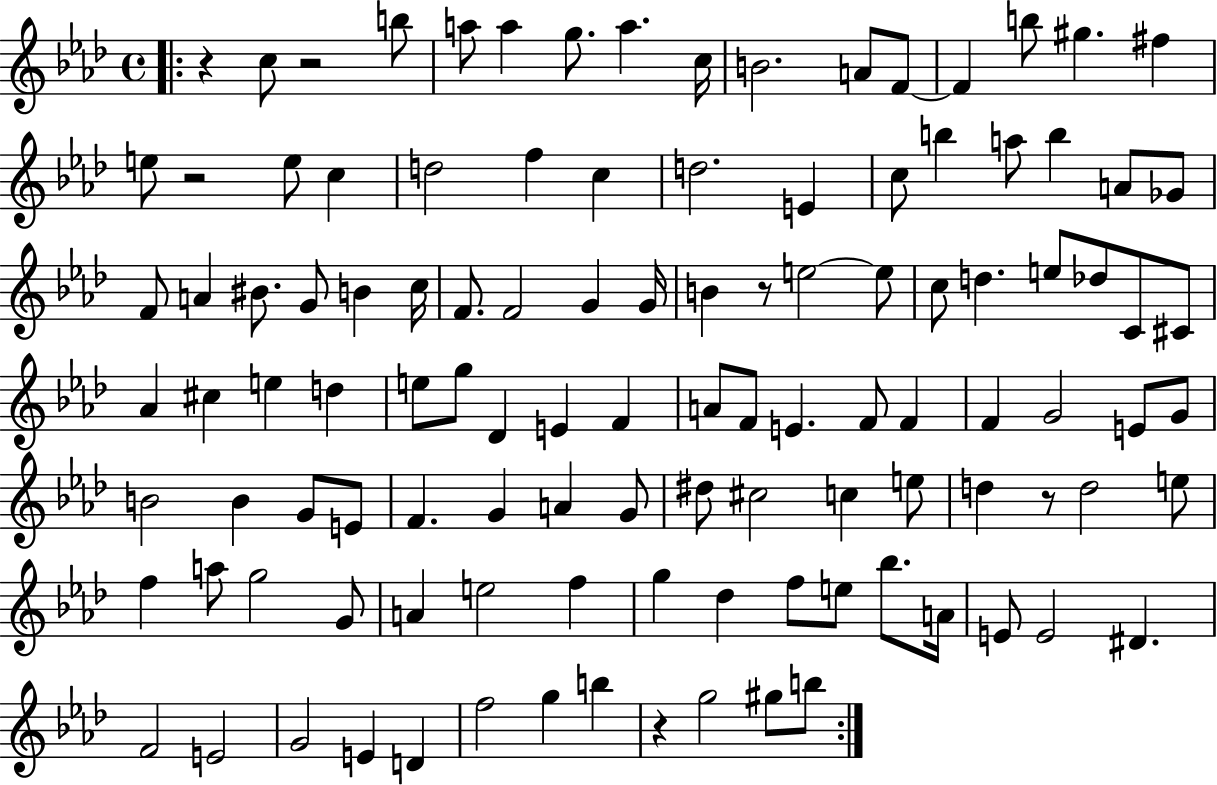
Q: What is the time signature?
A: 4/4